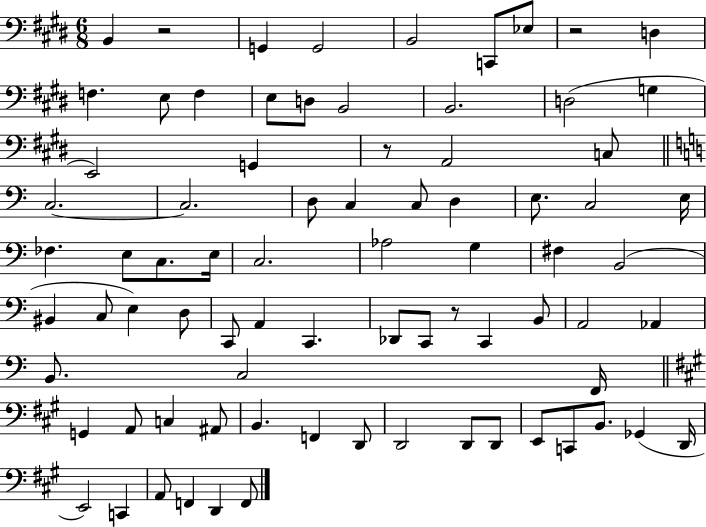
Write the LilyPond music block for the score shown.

{
  \clef bass
  \numericTimeSignature
  \time 6/8
  \key e \major
  b,4 r2 | g,4 g,2 | b,2 c,8 ees8 | r2 d4 | \break f4. e8 f4 | e8 d8 b,2 | b,2. | d2( g4 | \break e,2) g,4 | r8 a,2 c8 | \bar "||" \break \key c \major c2.~ | c2. | d8 c4 c8 d4 | e8. c2 e16 | \break fes4. e8 c8. e16 | c2. | aes2 g4 | fis4 b,2( | \break bis,4 c8 e4) d8 | c,8 a,4 c,4. | des,8 c,8 r8 c,4 b,8 | a,2 aes,4 | \break b,8. c2 f,16 | \bar "||" \break \key a \major g,4 a,8 c4 ais,8 | b,4. f,4 d,8 | d,2 d,8 d,8 | e,8 c,8 b,8. ges,4( d,16 | \break e,2) c,4 | a,8 f,4 d,4 f,8 | \bar "|."
}